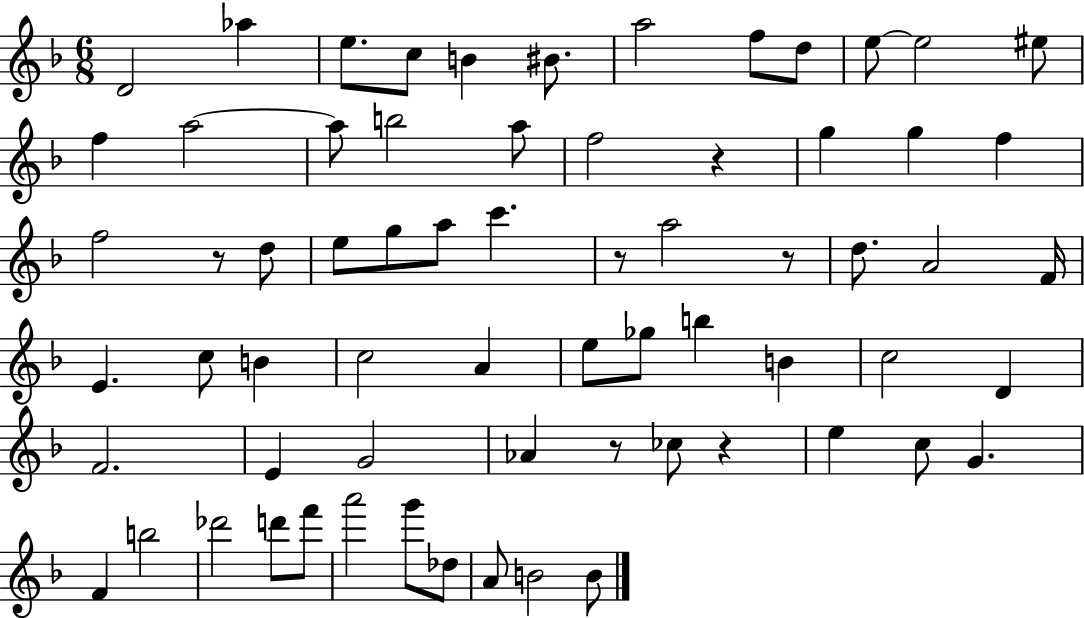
D4/h Ab5/q E5/e. C5/e B4/q B#4/e. A5/h F5/e D5/e E5/e E5/h E#5/e F5/q A5/h A5/e B5/h A5/e F5/h R/q G5/q G5/q F5/q F5/h R/e D5/e E5/e G5/e A5/e C6/q. R/e A5/h R/e D5/e. A4/h F4/s E4/q. C5/e B4/q C5/h A4/q E5/e Gb5/e B5/q B4/q C5/h D4/q F4/h. E4/q G4/h Ab4/q R/e Cb5/e R/q E5/q C5/e G4/q. F4/q B5/h Db6/h D6/e F6/e A6/h G6/e Db5/e A4/e B4/h B4/e